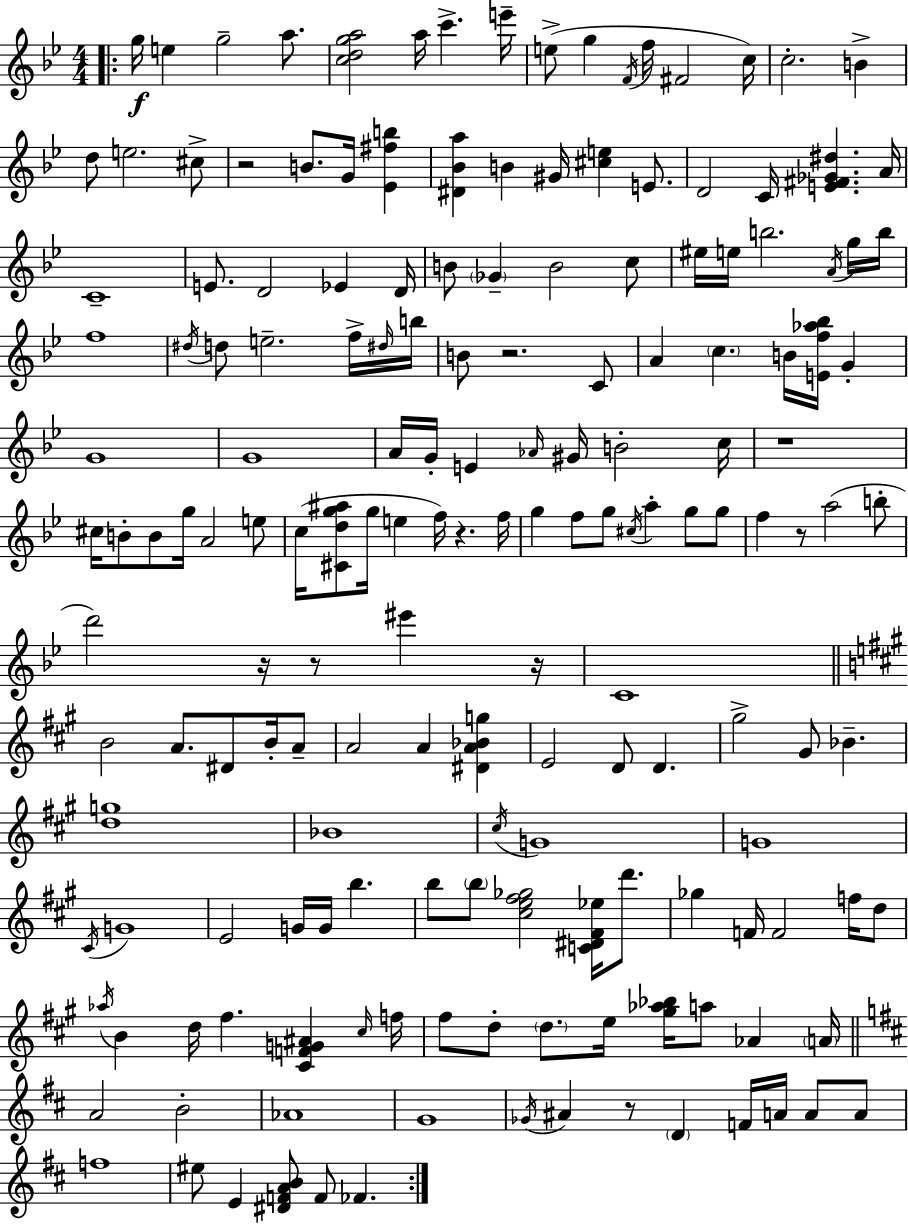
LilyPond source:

{
  \clef treble
  \numericTimeSignature
  \time 4/4
  \key bes \major
  \repeat volta 2 { \bar ".|:" g''16\f e''4 g''2-- a''8. | <c'' d'' g'' a''>2 a''16 c'''4.-> e'''16-- | e''8->( g''4 \acciaccatura { f'16 } f''16 fis'2 c''16) | c''2.-. b'4-> | \break d''8 e''2. cis''8-> | r2 b'8. g'16 <ees' fis'' b''>4 | <dis' bes' a''>4 b'4 gis'16 <cis'' e''>4 e'8. | d'2 c'16 <e' fis' ges' dis''>4. a'16 | \break c'1-- | e'8. d'2 ees'4 d'16 | b'8 \parenthesize ges'4-- b'2 c''8 | eis''16 e''16 b''2. \acciaccatura { a'16 } g''16 b''16 | \break f''1 | \acciaccatura { dis''16 } d''8 e''2.-- f''16-> \grace { dis''16 } b''16 | b'8 r2. c'8 | a'4 \parenthesize c''4. b'16 <e' f'' aes'' bes''>16 g'4-. | \break g'1 | g'1 | a'16 g'16-. e'4 \grace { aes'16 } gis'16 b'2-. c''16 | r1 | \break cis''16 b'8-. b'8 g''16 a'2 e''8 | c''16( <cis' d'' g'' ais''>8 g''16 e''4 f''16) r4. f''16 | g''4 f''8 g''8 \acciaccatura { cis''16 } a''4-. g''8 g''8 | f''4 r8 a''2( b''8-. | \break d'''2) r16 r8 eis'''4 r16 | c'1 | \bar "||" \break \key a \major b'2 a'8. dis'8 b'16-. a'8-- | a'2 a'4 <dis' a' bes' g''>4 | e'2 d'8 d'4. | gis''2-> gis'8 bes'4.-- | \break <d'' g''>1 | bes'1 | \acciaccatura { cis''16 } g'1 | g'1 | \break \acciaccatura { cis'16 } g'1 | e'2 g'16 g'16 b''4. | b''8 \parenthesize b''8 <cis'' e'' fis'' ges''>2 <c' dis' fis' ees''>16 d'''8. | ges''4 f'16 f'2 f''16 d''8 | \break \acciaccatura { aes''16 } b'4 d''16 fis''4. <cis' f' g' ais'>4 \grace { cis''16 } f''16 | fis''8 d''8-. \parenthesize d''8. e''16 <gis'' aes'' bes''>16 a''8 aes'4 \parenthesize a'16 | \bar "||" \break \key d \major a'2 b'2-. | aes'1 | g'1 | \acciaccatura { ges'16 } ais'4 r8 \parenthesize d'4 f'16 a'16 a'8 a'8 | \break f''1 | eis''8 e'4 <dis' f' a' b'>8 f'8 fes'4. | }
}